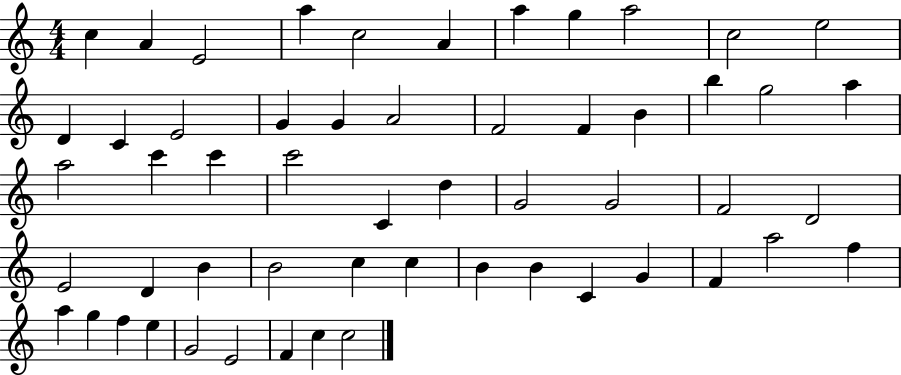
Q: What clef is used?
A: treble